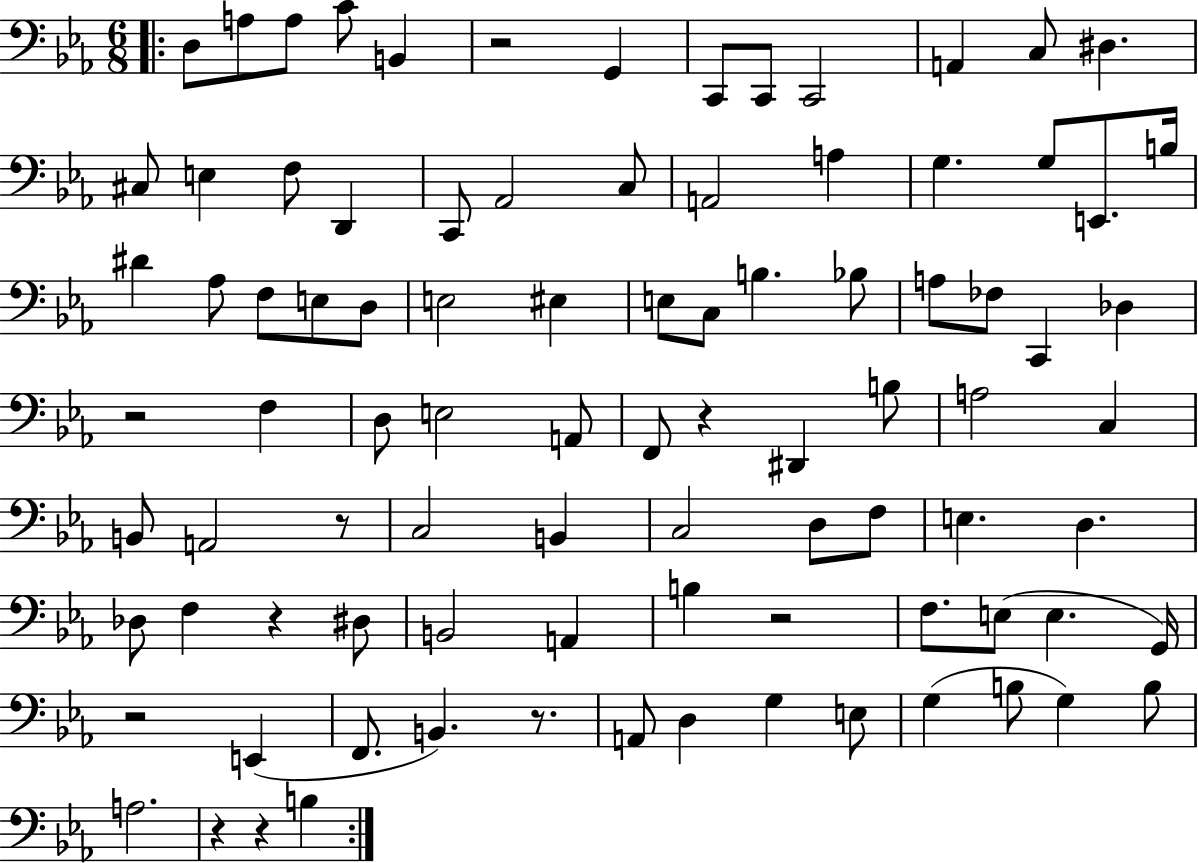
D3/e A3/e A3/e C4/e B2/q R/h G2/q C2/e C2/e C2/h A2/q C3/e D#3/q. C#3/e E3/q F3/e D2/q C2/e Ab2/h C3/e A2/h A3/q G3/q. G3/e E2/e. B3/s D#4/q Ab3/e F3/e E3/e D3/e E3/h E#3/q E3/e C3/e B3/q. Bb3/e A3/e Fb3/e C2/q Db3/q R/h F3/q D3/e E3/h A2/e F2/e R/q D#2/q B3/e A3/h C3/q B2/e A2/h R/e C3/h B2/q C3/h D3/e F3/e E3/q. D3/q. Db3/e F3/q R/q D#3/e B2/h A2/q B3/q R/h F3/e. E3/e E3/q. G2/s R/h E2/q F2/e. B2/q. R/e. A2/e D3/q G3/q E3/e G3/q B3/e G3/q B3/e A3/h. R/q R/q B3/q